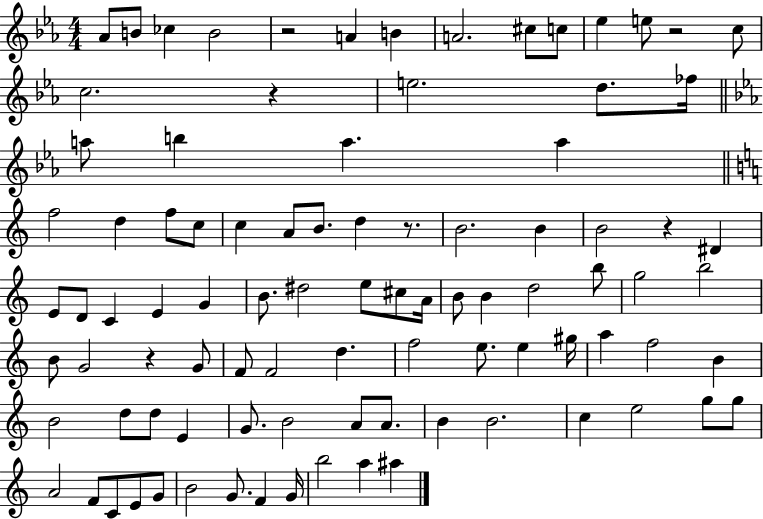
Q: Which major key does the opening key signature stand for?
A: Eb major